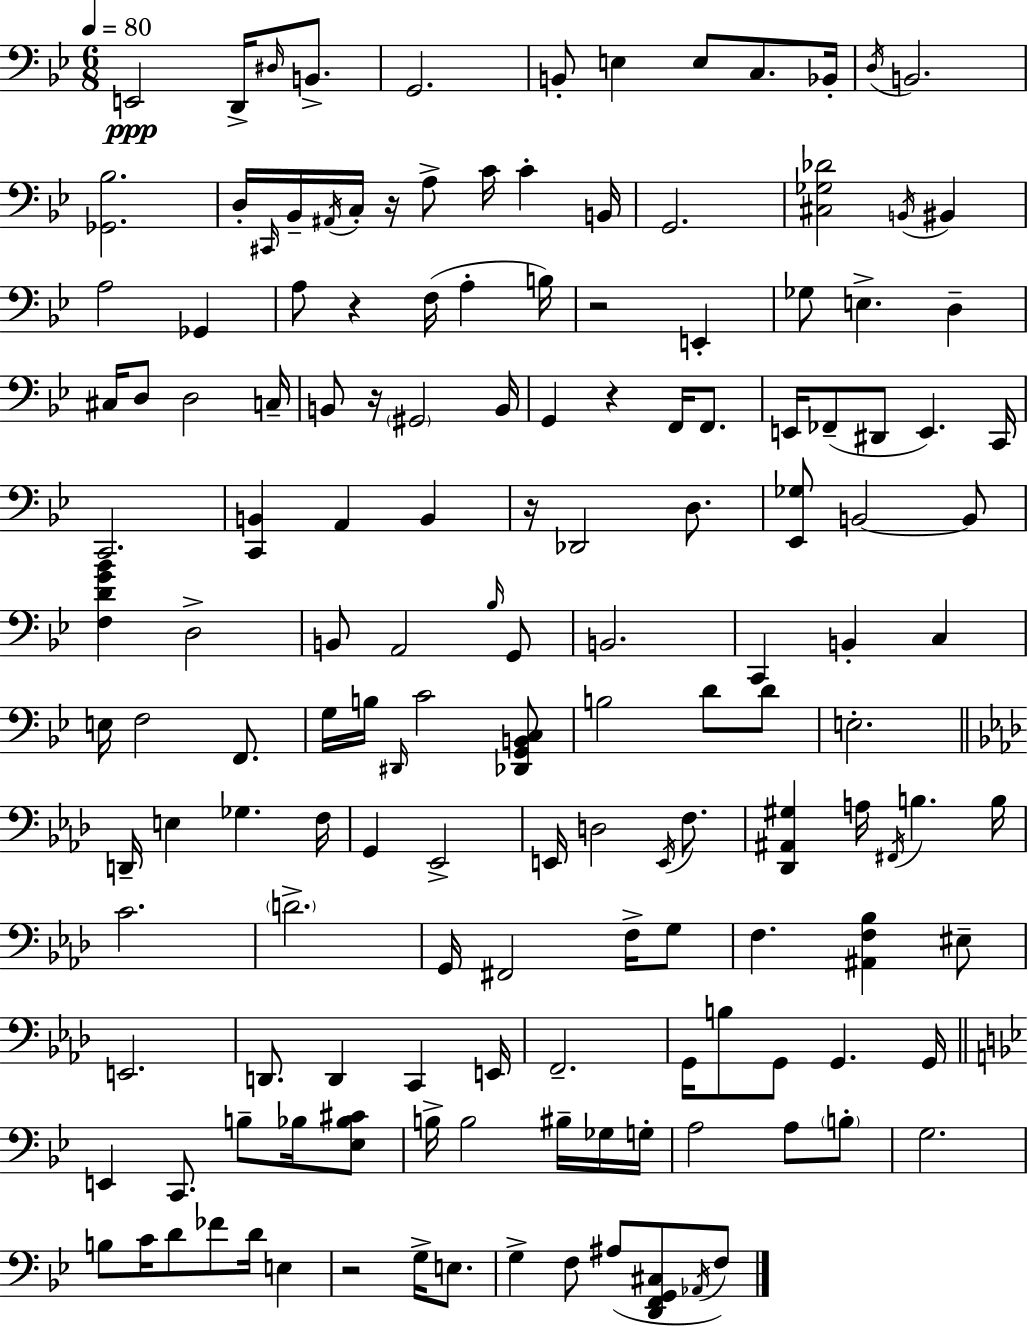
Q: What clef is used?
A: bass